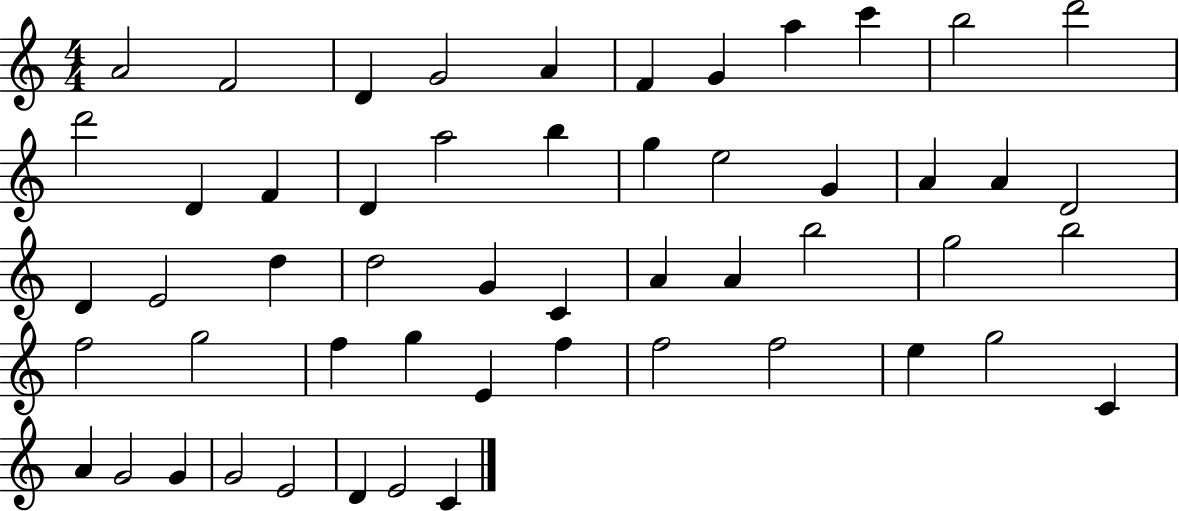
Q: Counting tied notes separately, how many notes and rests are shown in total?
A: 53